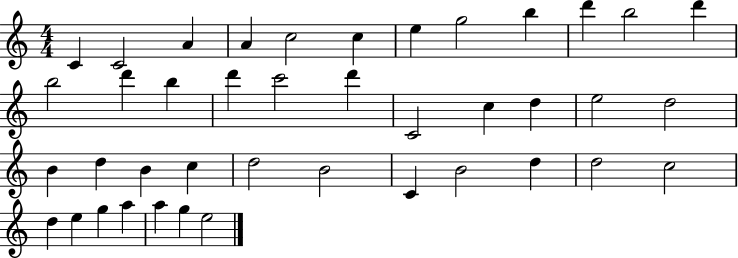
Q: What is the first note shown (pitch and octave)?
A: C4